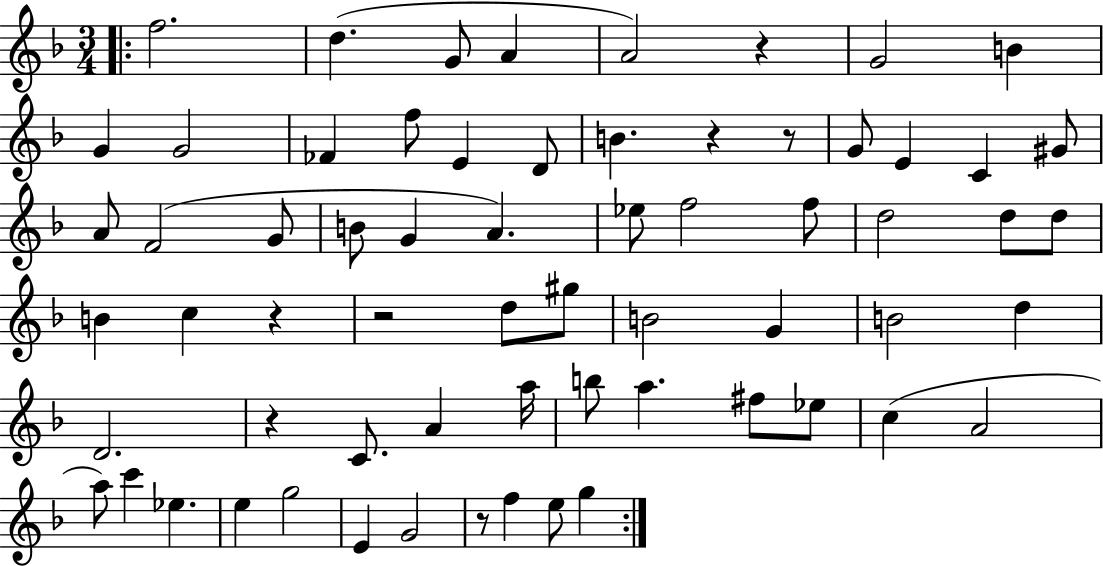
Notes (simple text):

F5/h. D5/q. G4/e A4/q A4/h R/q G4/h B4/q G4/q G4/h Fb4/q F5/e E4/q D4/e B4/q. R/q R/e G4/e E4/q C4/q G#4/e A4/e F4/h G4/e B4/e G4/q A4/q. Eb5/e F5/h F5/e D5/h D5/e D5/e B4/q C5/q R/q R/h D5/e G#5/e B4/h G4/q B4/h D5/q D4/h. R/q C4/e. A4/q A5/s B5/e A5/q. F#5/e Eb5/e C5/q A4/h A5/e C6/q Eb5/q. E5/q G5/h E4/q G4/h R/e F5/q E5/e G5/q